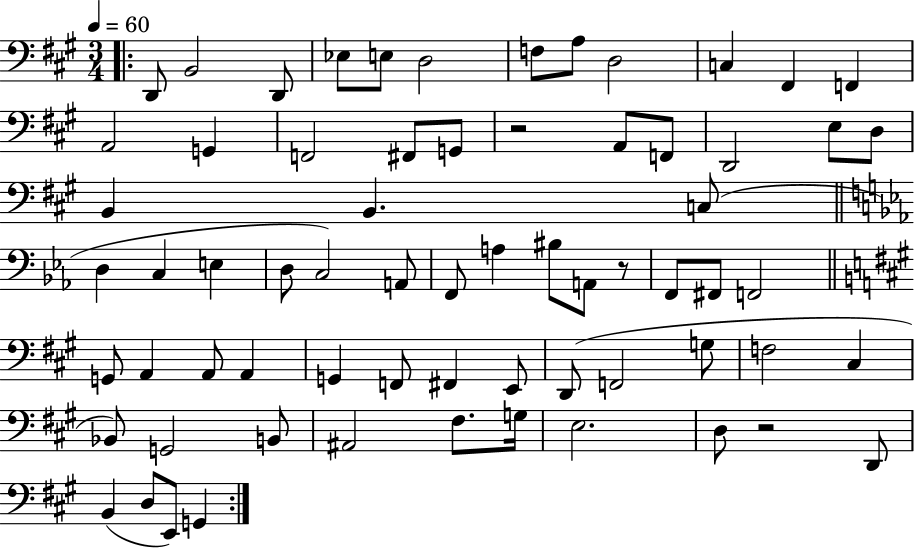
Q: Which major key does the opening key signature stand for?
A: A major